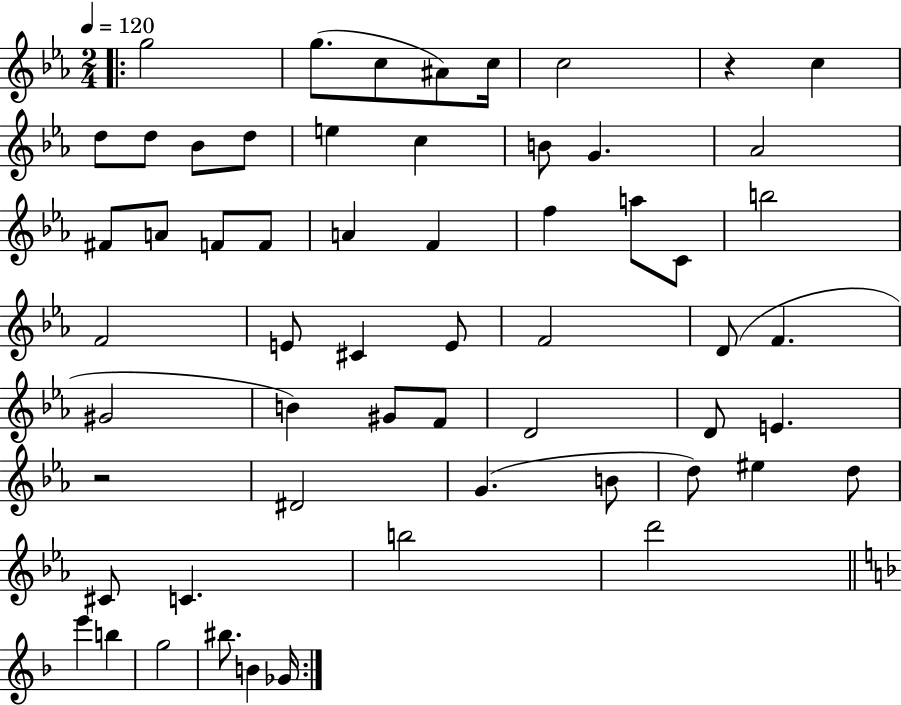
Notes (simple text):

G5/h G5/e. C5/e A#4/e C5/s C5/h R/q C5/q D5/e D5/e Bb4/e D5/e E5/q C5/q B4/e G4/q. Ab4/h F#4/e A4/e F4/e F4/e A4/q F4/q F5/q A5/e C4/e B5/h F4/h E4/e C#4/q E4/e F4/h D4/e F4/q. G#4/h B4/q G#4/e F4/e D4/h D4/e E4/q. R/h D#4/h G4/q. B4/e D5/e E#5/q D5/e C#4/e C4/q. B5/h D6/h E6/q B5/q G5/h B#5/e. B4/q Gb4/s